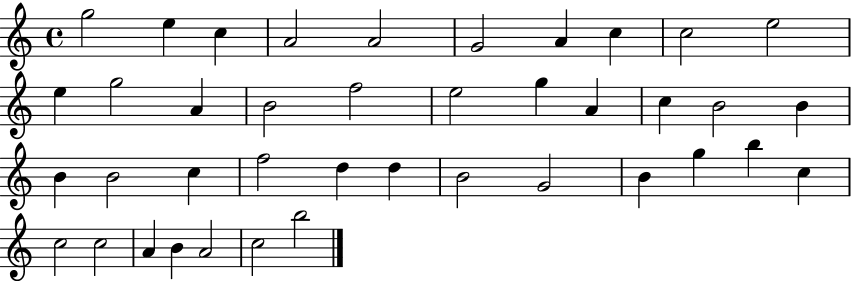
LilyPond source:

{
  \clef treble
  \time 4/4
  \defaultTimeSignature
  \key c \major
  g''2 e''4 c''4 | a'2 a'2 | g'2 a'4 c''4 | c''2 e''2 | \break e''4 g''2 a'4 | b'2 f''2 | e''2 g''4 a'4 | c''4 b'2 b'4 | \break b'4 b'2 c''4 | f''2 d''4 d''4 | b'2 g'2 | b'4 g''4 b''4 c''4 | \break c''2 c''2 | a'4 b'4 a'2 | c''2 b''2 | \bar "|."
}